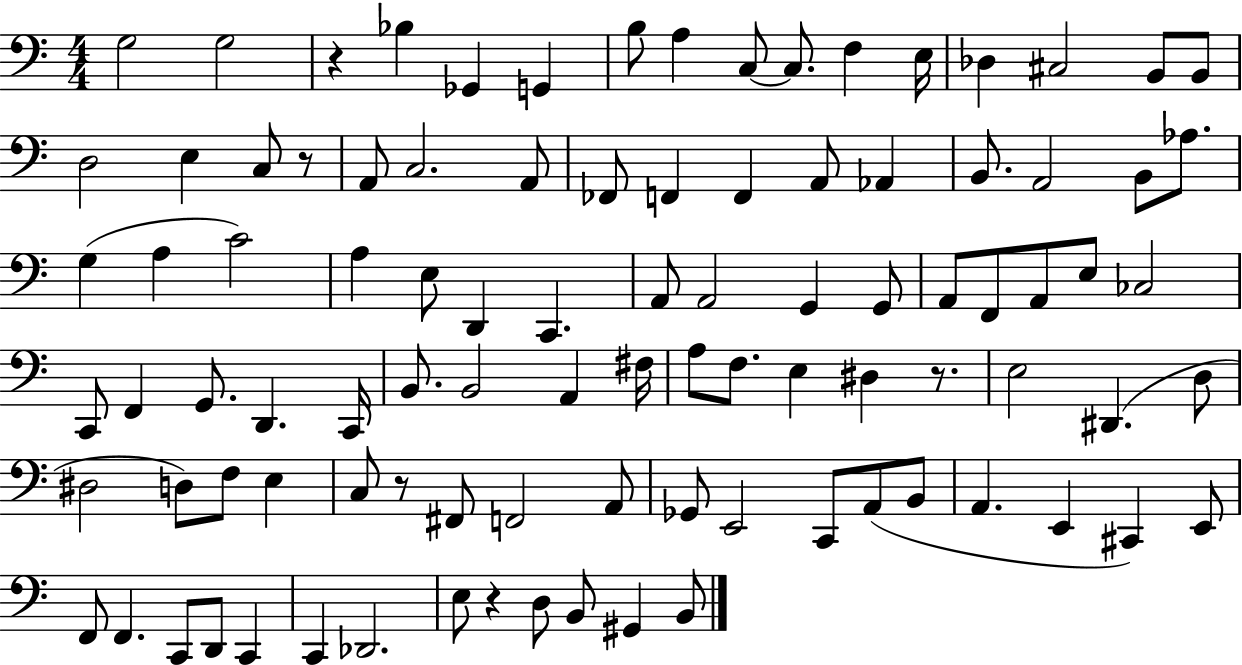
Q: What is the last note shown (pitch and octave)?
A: B2